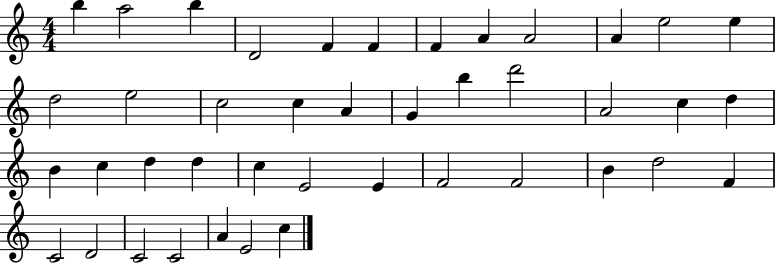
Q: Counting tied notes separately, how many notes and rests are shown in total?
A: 42